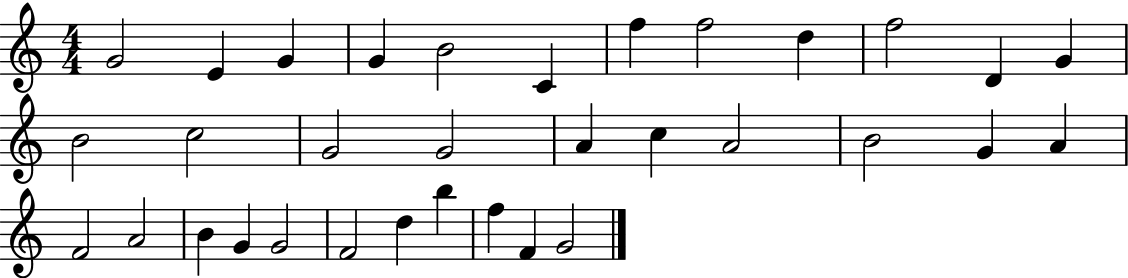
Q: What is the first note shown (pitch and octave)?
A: G4